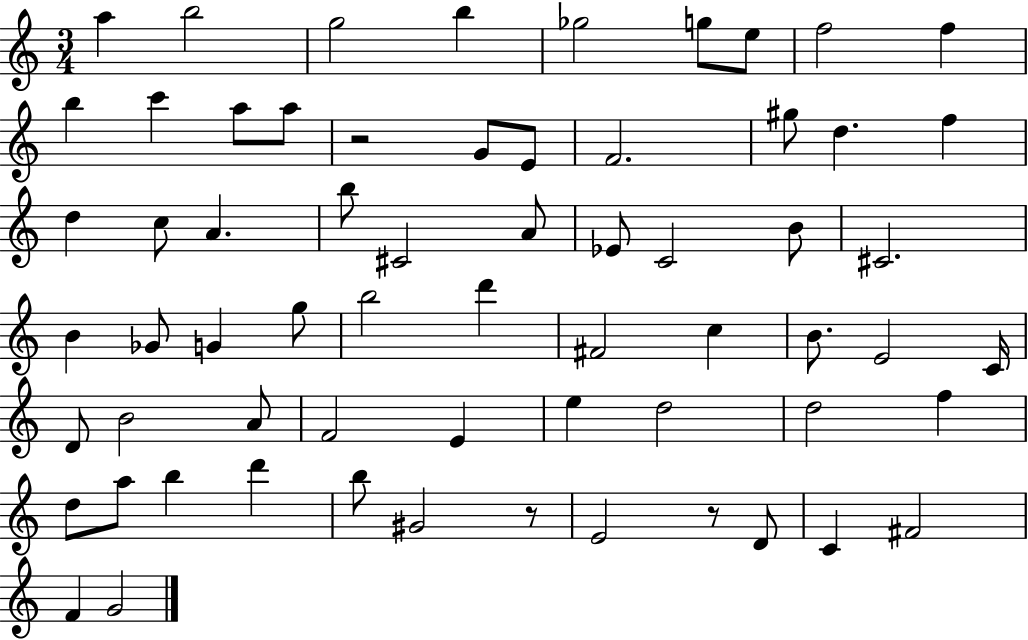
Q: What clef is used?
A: treble